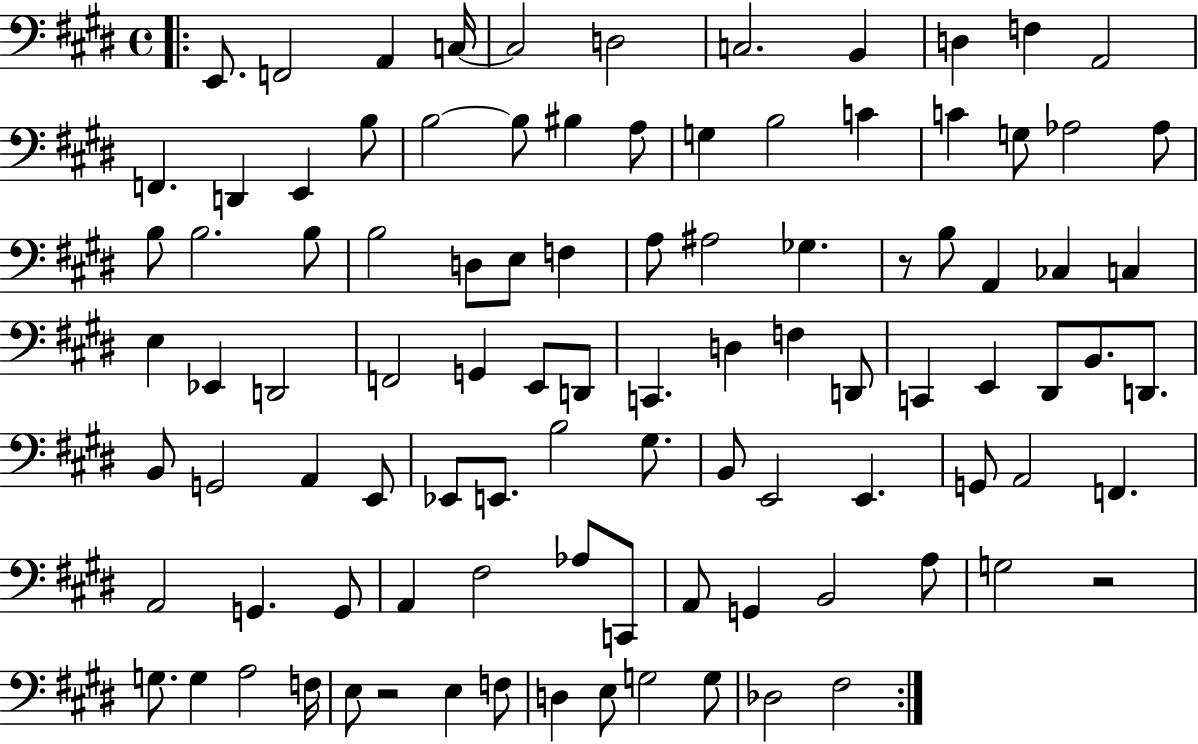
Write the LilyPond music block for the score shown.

{
  \clef bass
  \time 4/4
  \defaultTimeSignature
  \key e \major
  \repeat volta 2 { \bar ".|:" e,8. f,2 a,4 c16~ | c2 d2 | c2. b,4 | d4 f4 a,2 | \break f,4. d,4 e,4 b8 | b2~ b8 bis4 a8 | g4 b2 c'4 | c'4 g8 aes2 aes8 | \break b8 b2. b8 | b2 d8 e8 f4 | a8 ais2 ges4. | r8 b8 a,4 ces4 c4 | \break e4 ees,4 d,2 | f,2 g,4 e,8 d,8 | c,4. d4 f4 d,8 | c,4 e,4 dis,8 b,8. d,8. | \break b,8 g,2 a,4 e,8 | ees,8 e,8. b2 gis8. | b,8 e,2 e,4. | g,8 a,2 f,4. | \break a,2 g,4. g,8 | a,4 fis2 aes8 c,8 | a,8 g,4 b,2 a8 | g2 r2 | \break g8. g4 a2 f16 | e8 r2 e4 f8 | d4 e8 g2 g8 | des2 fis2 | \break }
}